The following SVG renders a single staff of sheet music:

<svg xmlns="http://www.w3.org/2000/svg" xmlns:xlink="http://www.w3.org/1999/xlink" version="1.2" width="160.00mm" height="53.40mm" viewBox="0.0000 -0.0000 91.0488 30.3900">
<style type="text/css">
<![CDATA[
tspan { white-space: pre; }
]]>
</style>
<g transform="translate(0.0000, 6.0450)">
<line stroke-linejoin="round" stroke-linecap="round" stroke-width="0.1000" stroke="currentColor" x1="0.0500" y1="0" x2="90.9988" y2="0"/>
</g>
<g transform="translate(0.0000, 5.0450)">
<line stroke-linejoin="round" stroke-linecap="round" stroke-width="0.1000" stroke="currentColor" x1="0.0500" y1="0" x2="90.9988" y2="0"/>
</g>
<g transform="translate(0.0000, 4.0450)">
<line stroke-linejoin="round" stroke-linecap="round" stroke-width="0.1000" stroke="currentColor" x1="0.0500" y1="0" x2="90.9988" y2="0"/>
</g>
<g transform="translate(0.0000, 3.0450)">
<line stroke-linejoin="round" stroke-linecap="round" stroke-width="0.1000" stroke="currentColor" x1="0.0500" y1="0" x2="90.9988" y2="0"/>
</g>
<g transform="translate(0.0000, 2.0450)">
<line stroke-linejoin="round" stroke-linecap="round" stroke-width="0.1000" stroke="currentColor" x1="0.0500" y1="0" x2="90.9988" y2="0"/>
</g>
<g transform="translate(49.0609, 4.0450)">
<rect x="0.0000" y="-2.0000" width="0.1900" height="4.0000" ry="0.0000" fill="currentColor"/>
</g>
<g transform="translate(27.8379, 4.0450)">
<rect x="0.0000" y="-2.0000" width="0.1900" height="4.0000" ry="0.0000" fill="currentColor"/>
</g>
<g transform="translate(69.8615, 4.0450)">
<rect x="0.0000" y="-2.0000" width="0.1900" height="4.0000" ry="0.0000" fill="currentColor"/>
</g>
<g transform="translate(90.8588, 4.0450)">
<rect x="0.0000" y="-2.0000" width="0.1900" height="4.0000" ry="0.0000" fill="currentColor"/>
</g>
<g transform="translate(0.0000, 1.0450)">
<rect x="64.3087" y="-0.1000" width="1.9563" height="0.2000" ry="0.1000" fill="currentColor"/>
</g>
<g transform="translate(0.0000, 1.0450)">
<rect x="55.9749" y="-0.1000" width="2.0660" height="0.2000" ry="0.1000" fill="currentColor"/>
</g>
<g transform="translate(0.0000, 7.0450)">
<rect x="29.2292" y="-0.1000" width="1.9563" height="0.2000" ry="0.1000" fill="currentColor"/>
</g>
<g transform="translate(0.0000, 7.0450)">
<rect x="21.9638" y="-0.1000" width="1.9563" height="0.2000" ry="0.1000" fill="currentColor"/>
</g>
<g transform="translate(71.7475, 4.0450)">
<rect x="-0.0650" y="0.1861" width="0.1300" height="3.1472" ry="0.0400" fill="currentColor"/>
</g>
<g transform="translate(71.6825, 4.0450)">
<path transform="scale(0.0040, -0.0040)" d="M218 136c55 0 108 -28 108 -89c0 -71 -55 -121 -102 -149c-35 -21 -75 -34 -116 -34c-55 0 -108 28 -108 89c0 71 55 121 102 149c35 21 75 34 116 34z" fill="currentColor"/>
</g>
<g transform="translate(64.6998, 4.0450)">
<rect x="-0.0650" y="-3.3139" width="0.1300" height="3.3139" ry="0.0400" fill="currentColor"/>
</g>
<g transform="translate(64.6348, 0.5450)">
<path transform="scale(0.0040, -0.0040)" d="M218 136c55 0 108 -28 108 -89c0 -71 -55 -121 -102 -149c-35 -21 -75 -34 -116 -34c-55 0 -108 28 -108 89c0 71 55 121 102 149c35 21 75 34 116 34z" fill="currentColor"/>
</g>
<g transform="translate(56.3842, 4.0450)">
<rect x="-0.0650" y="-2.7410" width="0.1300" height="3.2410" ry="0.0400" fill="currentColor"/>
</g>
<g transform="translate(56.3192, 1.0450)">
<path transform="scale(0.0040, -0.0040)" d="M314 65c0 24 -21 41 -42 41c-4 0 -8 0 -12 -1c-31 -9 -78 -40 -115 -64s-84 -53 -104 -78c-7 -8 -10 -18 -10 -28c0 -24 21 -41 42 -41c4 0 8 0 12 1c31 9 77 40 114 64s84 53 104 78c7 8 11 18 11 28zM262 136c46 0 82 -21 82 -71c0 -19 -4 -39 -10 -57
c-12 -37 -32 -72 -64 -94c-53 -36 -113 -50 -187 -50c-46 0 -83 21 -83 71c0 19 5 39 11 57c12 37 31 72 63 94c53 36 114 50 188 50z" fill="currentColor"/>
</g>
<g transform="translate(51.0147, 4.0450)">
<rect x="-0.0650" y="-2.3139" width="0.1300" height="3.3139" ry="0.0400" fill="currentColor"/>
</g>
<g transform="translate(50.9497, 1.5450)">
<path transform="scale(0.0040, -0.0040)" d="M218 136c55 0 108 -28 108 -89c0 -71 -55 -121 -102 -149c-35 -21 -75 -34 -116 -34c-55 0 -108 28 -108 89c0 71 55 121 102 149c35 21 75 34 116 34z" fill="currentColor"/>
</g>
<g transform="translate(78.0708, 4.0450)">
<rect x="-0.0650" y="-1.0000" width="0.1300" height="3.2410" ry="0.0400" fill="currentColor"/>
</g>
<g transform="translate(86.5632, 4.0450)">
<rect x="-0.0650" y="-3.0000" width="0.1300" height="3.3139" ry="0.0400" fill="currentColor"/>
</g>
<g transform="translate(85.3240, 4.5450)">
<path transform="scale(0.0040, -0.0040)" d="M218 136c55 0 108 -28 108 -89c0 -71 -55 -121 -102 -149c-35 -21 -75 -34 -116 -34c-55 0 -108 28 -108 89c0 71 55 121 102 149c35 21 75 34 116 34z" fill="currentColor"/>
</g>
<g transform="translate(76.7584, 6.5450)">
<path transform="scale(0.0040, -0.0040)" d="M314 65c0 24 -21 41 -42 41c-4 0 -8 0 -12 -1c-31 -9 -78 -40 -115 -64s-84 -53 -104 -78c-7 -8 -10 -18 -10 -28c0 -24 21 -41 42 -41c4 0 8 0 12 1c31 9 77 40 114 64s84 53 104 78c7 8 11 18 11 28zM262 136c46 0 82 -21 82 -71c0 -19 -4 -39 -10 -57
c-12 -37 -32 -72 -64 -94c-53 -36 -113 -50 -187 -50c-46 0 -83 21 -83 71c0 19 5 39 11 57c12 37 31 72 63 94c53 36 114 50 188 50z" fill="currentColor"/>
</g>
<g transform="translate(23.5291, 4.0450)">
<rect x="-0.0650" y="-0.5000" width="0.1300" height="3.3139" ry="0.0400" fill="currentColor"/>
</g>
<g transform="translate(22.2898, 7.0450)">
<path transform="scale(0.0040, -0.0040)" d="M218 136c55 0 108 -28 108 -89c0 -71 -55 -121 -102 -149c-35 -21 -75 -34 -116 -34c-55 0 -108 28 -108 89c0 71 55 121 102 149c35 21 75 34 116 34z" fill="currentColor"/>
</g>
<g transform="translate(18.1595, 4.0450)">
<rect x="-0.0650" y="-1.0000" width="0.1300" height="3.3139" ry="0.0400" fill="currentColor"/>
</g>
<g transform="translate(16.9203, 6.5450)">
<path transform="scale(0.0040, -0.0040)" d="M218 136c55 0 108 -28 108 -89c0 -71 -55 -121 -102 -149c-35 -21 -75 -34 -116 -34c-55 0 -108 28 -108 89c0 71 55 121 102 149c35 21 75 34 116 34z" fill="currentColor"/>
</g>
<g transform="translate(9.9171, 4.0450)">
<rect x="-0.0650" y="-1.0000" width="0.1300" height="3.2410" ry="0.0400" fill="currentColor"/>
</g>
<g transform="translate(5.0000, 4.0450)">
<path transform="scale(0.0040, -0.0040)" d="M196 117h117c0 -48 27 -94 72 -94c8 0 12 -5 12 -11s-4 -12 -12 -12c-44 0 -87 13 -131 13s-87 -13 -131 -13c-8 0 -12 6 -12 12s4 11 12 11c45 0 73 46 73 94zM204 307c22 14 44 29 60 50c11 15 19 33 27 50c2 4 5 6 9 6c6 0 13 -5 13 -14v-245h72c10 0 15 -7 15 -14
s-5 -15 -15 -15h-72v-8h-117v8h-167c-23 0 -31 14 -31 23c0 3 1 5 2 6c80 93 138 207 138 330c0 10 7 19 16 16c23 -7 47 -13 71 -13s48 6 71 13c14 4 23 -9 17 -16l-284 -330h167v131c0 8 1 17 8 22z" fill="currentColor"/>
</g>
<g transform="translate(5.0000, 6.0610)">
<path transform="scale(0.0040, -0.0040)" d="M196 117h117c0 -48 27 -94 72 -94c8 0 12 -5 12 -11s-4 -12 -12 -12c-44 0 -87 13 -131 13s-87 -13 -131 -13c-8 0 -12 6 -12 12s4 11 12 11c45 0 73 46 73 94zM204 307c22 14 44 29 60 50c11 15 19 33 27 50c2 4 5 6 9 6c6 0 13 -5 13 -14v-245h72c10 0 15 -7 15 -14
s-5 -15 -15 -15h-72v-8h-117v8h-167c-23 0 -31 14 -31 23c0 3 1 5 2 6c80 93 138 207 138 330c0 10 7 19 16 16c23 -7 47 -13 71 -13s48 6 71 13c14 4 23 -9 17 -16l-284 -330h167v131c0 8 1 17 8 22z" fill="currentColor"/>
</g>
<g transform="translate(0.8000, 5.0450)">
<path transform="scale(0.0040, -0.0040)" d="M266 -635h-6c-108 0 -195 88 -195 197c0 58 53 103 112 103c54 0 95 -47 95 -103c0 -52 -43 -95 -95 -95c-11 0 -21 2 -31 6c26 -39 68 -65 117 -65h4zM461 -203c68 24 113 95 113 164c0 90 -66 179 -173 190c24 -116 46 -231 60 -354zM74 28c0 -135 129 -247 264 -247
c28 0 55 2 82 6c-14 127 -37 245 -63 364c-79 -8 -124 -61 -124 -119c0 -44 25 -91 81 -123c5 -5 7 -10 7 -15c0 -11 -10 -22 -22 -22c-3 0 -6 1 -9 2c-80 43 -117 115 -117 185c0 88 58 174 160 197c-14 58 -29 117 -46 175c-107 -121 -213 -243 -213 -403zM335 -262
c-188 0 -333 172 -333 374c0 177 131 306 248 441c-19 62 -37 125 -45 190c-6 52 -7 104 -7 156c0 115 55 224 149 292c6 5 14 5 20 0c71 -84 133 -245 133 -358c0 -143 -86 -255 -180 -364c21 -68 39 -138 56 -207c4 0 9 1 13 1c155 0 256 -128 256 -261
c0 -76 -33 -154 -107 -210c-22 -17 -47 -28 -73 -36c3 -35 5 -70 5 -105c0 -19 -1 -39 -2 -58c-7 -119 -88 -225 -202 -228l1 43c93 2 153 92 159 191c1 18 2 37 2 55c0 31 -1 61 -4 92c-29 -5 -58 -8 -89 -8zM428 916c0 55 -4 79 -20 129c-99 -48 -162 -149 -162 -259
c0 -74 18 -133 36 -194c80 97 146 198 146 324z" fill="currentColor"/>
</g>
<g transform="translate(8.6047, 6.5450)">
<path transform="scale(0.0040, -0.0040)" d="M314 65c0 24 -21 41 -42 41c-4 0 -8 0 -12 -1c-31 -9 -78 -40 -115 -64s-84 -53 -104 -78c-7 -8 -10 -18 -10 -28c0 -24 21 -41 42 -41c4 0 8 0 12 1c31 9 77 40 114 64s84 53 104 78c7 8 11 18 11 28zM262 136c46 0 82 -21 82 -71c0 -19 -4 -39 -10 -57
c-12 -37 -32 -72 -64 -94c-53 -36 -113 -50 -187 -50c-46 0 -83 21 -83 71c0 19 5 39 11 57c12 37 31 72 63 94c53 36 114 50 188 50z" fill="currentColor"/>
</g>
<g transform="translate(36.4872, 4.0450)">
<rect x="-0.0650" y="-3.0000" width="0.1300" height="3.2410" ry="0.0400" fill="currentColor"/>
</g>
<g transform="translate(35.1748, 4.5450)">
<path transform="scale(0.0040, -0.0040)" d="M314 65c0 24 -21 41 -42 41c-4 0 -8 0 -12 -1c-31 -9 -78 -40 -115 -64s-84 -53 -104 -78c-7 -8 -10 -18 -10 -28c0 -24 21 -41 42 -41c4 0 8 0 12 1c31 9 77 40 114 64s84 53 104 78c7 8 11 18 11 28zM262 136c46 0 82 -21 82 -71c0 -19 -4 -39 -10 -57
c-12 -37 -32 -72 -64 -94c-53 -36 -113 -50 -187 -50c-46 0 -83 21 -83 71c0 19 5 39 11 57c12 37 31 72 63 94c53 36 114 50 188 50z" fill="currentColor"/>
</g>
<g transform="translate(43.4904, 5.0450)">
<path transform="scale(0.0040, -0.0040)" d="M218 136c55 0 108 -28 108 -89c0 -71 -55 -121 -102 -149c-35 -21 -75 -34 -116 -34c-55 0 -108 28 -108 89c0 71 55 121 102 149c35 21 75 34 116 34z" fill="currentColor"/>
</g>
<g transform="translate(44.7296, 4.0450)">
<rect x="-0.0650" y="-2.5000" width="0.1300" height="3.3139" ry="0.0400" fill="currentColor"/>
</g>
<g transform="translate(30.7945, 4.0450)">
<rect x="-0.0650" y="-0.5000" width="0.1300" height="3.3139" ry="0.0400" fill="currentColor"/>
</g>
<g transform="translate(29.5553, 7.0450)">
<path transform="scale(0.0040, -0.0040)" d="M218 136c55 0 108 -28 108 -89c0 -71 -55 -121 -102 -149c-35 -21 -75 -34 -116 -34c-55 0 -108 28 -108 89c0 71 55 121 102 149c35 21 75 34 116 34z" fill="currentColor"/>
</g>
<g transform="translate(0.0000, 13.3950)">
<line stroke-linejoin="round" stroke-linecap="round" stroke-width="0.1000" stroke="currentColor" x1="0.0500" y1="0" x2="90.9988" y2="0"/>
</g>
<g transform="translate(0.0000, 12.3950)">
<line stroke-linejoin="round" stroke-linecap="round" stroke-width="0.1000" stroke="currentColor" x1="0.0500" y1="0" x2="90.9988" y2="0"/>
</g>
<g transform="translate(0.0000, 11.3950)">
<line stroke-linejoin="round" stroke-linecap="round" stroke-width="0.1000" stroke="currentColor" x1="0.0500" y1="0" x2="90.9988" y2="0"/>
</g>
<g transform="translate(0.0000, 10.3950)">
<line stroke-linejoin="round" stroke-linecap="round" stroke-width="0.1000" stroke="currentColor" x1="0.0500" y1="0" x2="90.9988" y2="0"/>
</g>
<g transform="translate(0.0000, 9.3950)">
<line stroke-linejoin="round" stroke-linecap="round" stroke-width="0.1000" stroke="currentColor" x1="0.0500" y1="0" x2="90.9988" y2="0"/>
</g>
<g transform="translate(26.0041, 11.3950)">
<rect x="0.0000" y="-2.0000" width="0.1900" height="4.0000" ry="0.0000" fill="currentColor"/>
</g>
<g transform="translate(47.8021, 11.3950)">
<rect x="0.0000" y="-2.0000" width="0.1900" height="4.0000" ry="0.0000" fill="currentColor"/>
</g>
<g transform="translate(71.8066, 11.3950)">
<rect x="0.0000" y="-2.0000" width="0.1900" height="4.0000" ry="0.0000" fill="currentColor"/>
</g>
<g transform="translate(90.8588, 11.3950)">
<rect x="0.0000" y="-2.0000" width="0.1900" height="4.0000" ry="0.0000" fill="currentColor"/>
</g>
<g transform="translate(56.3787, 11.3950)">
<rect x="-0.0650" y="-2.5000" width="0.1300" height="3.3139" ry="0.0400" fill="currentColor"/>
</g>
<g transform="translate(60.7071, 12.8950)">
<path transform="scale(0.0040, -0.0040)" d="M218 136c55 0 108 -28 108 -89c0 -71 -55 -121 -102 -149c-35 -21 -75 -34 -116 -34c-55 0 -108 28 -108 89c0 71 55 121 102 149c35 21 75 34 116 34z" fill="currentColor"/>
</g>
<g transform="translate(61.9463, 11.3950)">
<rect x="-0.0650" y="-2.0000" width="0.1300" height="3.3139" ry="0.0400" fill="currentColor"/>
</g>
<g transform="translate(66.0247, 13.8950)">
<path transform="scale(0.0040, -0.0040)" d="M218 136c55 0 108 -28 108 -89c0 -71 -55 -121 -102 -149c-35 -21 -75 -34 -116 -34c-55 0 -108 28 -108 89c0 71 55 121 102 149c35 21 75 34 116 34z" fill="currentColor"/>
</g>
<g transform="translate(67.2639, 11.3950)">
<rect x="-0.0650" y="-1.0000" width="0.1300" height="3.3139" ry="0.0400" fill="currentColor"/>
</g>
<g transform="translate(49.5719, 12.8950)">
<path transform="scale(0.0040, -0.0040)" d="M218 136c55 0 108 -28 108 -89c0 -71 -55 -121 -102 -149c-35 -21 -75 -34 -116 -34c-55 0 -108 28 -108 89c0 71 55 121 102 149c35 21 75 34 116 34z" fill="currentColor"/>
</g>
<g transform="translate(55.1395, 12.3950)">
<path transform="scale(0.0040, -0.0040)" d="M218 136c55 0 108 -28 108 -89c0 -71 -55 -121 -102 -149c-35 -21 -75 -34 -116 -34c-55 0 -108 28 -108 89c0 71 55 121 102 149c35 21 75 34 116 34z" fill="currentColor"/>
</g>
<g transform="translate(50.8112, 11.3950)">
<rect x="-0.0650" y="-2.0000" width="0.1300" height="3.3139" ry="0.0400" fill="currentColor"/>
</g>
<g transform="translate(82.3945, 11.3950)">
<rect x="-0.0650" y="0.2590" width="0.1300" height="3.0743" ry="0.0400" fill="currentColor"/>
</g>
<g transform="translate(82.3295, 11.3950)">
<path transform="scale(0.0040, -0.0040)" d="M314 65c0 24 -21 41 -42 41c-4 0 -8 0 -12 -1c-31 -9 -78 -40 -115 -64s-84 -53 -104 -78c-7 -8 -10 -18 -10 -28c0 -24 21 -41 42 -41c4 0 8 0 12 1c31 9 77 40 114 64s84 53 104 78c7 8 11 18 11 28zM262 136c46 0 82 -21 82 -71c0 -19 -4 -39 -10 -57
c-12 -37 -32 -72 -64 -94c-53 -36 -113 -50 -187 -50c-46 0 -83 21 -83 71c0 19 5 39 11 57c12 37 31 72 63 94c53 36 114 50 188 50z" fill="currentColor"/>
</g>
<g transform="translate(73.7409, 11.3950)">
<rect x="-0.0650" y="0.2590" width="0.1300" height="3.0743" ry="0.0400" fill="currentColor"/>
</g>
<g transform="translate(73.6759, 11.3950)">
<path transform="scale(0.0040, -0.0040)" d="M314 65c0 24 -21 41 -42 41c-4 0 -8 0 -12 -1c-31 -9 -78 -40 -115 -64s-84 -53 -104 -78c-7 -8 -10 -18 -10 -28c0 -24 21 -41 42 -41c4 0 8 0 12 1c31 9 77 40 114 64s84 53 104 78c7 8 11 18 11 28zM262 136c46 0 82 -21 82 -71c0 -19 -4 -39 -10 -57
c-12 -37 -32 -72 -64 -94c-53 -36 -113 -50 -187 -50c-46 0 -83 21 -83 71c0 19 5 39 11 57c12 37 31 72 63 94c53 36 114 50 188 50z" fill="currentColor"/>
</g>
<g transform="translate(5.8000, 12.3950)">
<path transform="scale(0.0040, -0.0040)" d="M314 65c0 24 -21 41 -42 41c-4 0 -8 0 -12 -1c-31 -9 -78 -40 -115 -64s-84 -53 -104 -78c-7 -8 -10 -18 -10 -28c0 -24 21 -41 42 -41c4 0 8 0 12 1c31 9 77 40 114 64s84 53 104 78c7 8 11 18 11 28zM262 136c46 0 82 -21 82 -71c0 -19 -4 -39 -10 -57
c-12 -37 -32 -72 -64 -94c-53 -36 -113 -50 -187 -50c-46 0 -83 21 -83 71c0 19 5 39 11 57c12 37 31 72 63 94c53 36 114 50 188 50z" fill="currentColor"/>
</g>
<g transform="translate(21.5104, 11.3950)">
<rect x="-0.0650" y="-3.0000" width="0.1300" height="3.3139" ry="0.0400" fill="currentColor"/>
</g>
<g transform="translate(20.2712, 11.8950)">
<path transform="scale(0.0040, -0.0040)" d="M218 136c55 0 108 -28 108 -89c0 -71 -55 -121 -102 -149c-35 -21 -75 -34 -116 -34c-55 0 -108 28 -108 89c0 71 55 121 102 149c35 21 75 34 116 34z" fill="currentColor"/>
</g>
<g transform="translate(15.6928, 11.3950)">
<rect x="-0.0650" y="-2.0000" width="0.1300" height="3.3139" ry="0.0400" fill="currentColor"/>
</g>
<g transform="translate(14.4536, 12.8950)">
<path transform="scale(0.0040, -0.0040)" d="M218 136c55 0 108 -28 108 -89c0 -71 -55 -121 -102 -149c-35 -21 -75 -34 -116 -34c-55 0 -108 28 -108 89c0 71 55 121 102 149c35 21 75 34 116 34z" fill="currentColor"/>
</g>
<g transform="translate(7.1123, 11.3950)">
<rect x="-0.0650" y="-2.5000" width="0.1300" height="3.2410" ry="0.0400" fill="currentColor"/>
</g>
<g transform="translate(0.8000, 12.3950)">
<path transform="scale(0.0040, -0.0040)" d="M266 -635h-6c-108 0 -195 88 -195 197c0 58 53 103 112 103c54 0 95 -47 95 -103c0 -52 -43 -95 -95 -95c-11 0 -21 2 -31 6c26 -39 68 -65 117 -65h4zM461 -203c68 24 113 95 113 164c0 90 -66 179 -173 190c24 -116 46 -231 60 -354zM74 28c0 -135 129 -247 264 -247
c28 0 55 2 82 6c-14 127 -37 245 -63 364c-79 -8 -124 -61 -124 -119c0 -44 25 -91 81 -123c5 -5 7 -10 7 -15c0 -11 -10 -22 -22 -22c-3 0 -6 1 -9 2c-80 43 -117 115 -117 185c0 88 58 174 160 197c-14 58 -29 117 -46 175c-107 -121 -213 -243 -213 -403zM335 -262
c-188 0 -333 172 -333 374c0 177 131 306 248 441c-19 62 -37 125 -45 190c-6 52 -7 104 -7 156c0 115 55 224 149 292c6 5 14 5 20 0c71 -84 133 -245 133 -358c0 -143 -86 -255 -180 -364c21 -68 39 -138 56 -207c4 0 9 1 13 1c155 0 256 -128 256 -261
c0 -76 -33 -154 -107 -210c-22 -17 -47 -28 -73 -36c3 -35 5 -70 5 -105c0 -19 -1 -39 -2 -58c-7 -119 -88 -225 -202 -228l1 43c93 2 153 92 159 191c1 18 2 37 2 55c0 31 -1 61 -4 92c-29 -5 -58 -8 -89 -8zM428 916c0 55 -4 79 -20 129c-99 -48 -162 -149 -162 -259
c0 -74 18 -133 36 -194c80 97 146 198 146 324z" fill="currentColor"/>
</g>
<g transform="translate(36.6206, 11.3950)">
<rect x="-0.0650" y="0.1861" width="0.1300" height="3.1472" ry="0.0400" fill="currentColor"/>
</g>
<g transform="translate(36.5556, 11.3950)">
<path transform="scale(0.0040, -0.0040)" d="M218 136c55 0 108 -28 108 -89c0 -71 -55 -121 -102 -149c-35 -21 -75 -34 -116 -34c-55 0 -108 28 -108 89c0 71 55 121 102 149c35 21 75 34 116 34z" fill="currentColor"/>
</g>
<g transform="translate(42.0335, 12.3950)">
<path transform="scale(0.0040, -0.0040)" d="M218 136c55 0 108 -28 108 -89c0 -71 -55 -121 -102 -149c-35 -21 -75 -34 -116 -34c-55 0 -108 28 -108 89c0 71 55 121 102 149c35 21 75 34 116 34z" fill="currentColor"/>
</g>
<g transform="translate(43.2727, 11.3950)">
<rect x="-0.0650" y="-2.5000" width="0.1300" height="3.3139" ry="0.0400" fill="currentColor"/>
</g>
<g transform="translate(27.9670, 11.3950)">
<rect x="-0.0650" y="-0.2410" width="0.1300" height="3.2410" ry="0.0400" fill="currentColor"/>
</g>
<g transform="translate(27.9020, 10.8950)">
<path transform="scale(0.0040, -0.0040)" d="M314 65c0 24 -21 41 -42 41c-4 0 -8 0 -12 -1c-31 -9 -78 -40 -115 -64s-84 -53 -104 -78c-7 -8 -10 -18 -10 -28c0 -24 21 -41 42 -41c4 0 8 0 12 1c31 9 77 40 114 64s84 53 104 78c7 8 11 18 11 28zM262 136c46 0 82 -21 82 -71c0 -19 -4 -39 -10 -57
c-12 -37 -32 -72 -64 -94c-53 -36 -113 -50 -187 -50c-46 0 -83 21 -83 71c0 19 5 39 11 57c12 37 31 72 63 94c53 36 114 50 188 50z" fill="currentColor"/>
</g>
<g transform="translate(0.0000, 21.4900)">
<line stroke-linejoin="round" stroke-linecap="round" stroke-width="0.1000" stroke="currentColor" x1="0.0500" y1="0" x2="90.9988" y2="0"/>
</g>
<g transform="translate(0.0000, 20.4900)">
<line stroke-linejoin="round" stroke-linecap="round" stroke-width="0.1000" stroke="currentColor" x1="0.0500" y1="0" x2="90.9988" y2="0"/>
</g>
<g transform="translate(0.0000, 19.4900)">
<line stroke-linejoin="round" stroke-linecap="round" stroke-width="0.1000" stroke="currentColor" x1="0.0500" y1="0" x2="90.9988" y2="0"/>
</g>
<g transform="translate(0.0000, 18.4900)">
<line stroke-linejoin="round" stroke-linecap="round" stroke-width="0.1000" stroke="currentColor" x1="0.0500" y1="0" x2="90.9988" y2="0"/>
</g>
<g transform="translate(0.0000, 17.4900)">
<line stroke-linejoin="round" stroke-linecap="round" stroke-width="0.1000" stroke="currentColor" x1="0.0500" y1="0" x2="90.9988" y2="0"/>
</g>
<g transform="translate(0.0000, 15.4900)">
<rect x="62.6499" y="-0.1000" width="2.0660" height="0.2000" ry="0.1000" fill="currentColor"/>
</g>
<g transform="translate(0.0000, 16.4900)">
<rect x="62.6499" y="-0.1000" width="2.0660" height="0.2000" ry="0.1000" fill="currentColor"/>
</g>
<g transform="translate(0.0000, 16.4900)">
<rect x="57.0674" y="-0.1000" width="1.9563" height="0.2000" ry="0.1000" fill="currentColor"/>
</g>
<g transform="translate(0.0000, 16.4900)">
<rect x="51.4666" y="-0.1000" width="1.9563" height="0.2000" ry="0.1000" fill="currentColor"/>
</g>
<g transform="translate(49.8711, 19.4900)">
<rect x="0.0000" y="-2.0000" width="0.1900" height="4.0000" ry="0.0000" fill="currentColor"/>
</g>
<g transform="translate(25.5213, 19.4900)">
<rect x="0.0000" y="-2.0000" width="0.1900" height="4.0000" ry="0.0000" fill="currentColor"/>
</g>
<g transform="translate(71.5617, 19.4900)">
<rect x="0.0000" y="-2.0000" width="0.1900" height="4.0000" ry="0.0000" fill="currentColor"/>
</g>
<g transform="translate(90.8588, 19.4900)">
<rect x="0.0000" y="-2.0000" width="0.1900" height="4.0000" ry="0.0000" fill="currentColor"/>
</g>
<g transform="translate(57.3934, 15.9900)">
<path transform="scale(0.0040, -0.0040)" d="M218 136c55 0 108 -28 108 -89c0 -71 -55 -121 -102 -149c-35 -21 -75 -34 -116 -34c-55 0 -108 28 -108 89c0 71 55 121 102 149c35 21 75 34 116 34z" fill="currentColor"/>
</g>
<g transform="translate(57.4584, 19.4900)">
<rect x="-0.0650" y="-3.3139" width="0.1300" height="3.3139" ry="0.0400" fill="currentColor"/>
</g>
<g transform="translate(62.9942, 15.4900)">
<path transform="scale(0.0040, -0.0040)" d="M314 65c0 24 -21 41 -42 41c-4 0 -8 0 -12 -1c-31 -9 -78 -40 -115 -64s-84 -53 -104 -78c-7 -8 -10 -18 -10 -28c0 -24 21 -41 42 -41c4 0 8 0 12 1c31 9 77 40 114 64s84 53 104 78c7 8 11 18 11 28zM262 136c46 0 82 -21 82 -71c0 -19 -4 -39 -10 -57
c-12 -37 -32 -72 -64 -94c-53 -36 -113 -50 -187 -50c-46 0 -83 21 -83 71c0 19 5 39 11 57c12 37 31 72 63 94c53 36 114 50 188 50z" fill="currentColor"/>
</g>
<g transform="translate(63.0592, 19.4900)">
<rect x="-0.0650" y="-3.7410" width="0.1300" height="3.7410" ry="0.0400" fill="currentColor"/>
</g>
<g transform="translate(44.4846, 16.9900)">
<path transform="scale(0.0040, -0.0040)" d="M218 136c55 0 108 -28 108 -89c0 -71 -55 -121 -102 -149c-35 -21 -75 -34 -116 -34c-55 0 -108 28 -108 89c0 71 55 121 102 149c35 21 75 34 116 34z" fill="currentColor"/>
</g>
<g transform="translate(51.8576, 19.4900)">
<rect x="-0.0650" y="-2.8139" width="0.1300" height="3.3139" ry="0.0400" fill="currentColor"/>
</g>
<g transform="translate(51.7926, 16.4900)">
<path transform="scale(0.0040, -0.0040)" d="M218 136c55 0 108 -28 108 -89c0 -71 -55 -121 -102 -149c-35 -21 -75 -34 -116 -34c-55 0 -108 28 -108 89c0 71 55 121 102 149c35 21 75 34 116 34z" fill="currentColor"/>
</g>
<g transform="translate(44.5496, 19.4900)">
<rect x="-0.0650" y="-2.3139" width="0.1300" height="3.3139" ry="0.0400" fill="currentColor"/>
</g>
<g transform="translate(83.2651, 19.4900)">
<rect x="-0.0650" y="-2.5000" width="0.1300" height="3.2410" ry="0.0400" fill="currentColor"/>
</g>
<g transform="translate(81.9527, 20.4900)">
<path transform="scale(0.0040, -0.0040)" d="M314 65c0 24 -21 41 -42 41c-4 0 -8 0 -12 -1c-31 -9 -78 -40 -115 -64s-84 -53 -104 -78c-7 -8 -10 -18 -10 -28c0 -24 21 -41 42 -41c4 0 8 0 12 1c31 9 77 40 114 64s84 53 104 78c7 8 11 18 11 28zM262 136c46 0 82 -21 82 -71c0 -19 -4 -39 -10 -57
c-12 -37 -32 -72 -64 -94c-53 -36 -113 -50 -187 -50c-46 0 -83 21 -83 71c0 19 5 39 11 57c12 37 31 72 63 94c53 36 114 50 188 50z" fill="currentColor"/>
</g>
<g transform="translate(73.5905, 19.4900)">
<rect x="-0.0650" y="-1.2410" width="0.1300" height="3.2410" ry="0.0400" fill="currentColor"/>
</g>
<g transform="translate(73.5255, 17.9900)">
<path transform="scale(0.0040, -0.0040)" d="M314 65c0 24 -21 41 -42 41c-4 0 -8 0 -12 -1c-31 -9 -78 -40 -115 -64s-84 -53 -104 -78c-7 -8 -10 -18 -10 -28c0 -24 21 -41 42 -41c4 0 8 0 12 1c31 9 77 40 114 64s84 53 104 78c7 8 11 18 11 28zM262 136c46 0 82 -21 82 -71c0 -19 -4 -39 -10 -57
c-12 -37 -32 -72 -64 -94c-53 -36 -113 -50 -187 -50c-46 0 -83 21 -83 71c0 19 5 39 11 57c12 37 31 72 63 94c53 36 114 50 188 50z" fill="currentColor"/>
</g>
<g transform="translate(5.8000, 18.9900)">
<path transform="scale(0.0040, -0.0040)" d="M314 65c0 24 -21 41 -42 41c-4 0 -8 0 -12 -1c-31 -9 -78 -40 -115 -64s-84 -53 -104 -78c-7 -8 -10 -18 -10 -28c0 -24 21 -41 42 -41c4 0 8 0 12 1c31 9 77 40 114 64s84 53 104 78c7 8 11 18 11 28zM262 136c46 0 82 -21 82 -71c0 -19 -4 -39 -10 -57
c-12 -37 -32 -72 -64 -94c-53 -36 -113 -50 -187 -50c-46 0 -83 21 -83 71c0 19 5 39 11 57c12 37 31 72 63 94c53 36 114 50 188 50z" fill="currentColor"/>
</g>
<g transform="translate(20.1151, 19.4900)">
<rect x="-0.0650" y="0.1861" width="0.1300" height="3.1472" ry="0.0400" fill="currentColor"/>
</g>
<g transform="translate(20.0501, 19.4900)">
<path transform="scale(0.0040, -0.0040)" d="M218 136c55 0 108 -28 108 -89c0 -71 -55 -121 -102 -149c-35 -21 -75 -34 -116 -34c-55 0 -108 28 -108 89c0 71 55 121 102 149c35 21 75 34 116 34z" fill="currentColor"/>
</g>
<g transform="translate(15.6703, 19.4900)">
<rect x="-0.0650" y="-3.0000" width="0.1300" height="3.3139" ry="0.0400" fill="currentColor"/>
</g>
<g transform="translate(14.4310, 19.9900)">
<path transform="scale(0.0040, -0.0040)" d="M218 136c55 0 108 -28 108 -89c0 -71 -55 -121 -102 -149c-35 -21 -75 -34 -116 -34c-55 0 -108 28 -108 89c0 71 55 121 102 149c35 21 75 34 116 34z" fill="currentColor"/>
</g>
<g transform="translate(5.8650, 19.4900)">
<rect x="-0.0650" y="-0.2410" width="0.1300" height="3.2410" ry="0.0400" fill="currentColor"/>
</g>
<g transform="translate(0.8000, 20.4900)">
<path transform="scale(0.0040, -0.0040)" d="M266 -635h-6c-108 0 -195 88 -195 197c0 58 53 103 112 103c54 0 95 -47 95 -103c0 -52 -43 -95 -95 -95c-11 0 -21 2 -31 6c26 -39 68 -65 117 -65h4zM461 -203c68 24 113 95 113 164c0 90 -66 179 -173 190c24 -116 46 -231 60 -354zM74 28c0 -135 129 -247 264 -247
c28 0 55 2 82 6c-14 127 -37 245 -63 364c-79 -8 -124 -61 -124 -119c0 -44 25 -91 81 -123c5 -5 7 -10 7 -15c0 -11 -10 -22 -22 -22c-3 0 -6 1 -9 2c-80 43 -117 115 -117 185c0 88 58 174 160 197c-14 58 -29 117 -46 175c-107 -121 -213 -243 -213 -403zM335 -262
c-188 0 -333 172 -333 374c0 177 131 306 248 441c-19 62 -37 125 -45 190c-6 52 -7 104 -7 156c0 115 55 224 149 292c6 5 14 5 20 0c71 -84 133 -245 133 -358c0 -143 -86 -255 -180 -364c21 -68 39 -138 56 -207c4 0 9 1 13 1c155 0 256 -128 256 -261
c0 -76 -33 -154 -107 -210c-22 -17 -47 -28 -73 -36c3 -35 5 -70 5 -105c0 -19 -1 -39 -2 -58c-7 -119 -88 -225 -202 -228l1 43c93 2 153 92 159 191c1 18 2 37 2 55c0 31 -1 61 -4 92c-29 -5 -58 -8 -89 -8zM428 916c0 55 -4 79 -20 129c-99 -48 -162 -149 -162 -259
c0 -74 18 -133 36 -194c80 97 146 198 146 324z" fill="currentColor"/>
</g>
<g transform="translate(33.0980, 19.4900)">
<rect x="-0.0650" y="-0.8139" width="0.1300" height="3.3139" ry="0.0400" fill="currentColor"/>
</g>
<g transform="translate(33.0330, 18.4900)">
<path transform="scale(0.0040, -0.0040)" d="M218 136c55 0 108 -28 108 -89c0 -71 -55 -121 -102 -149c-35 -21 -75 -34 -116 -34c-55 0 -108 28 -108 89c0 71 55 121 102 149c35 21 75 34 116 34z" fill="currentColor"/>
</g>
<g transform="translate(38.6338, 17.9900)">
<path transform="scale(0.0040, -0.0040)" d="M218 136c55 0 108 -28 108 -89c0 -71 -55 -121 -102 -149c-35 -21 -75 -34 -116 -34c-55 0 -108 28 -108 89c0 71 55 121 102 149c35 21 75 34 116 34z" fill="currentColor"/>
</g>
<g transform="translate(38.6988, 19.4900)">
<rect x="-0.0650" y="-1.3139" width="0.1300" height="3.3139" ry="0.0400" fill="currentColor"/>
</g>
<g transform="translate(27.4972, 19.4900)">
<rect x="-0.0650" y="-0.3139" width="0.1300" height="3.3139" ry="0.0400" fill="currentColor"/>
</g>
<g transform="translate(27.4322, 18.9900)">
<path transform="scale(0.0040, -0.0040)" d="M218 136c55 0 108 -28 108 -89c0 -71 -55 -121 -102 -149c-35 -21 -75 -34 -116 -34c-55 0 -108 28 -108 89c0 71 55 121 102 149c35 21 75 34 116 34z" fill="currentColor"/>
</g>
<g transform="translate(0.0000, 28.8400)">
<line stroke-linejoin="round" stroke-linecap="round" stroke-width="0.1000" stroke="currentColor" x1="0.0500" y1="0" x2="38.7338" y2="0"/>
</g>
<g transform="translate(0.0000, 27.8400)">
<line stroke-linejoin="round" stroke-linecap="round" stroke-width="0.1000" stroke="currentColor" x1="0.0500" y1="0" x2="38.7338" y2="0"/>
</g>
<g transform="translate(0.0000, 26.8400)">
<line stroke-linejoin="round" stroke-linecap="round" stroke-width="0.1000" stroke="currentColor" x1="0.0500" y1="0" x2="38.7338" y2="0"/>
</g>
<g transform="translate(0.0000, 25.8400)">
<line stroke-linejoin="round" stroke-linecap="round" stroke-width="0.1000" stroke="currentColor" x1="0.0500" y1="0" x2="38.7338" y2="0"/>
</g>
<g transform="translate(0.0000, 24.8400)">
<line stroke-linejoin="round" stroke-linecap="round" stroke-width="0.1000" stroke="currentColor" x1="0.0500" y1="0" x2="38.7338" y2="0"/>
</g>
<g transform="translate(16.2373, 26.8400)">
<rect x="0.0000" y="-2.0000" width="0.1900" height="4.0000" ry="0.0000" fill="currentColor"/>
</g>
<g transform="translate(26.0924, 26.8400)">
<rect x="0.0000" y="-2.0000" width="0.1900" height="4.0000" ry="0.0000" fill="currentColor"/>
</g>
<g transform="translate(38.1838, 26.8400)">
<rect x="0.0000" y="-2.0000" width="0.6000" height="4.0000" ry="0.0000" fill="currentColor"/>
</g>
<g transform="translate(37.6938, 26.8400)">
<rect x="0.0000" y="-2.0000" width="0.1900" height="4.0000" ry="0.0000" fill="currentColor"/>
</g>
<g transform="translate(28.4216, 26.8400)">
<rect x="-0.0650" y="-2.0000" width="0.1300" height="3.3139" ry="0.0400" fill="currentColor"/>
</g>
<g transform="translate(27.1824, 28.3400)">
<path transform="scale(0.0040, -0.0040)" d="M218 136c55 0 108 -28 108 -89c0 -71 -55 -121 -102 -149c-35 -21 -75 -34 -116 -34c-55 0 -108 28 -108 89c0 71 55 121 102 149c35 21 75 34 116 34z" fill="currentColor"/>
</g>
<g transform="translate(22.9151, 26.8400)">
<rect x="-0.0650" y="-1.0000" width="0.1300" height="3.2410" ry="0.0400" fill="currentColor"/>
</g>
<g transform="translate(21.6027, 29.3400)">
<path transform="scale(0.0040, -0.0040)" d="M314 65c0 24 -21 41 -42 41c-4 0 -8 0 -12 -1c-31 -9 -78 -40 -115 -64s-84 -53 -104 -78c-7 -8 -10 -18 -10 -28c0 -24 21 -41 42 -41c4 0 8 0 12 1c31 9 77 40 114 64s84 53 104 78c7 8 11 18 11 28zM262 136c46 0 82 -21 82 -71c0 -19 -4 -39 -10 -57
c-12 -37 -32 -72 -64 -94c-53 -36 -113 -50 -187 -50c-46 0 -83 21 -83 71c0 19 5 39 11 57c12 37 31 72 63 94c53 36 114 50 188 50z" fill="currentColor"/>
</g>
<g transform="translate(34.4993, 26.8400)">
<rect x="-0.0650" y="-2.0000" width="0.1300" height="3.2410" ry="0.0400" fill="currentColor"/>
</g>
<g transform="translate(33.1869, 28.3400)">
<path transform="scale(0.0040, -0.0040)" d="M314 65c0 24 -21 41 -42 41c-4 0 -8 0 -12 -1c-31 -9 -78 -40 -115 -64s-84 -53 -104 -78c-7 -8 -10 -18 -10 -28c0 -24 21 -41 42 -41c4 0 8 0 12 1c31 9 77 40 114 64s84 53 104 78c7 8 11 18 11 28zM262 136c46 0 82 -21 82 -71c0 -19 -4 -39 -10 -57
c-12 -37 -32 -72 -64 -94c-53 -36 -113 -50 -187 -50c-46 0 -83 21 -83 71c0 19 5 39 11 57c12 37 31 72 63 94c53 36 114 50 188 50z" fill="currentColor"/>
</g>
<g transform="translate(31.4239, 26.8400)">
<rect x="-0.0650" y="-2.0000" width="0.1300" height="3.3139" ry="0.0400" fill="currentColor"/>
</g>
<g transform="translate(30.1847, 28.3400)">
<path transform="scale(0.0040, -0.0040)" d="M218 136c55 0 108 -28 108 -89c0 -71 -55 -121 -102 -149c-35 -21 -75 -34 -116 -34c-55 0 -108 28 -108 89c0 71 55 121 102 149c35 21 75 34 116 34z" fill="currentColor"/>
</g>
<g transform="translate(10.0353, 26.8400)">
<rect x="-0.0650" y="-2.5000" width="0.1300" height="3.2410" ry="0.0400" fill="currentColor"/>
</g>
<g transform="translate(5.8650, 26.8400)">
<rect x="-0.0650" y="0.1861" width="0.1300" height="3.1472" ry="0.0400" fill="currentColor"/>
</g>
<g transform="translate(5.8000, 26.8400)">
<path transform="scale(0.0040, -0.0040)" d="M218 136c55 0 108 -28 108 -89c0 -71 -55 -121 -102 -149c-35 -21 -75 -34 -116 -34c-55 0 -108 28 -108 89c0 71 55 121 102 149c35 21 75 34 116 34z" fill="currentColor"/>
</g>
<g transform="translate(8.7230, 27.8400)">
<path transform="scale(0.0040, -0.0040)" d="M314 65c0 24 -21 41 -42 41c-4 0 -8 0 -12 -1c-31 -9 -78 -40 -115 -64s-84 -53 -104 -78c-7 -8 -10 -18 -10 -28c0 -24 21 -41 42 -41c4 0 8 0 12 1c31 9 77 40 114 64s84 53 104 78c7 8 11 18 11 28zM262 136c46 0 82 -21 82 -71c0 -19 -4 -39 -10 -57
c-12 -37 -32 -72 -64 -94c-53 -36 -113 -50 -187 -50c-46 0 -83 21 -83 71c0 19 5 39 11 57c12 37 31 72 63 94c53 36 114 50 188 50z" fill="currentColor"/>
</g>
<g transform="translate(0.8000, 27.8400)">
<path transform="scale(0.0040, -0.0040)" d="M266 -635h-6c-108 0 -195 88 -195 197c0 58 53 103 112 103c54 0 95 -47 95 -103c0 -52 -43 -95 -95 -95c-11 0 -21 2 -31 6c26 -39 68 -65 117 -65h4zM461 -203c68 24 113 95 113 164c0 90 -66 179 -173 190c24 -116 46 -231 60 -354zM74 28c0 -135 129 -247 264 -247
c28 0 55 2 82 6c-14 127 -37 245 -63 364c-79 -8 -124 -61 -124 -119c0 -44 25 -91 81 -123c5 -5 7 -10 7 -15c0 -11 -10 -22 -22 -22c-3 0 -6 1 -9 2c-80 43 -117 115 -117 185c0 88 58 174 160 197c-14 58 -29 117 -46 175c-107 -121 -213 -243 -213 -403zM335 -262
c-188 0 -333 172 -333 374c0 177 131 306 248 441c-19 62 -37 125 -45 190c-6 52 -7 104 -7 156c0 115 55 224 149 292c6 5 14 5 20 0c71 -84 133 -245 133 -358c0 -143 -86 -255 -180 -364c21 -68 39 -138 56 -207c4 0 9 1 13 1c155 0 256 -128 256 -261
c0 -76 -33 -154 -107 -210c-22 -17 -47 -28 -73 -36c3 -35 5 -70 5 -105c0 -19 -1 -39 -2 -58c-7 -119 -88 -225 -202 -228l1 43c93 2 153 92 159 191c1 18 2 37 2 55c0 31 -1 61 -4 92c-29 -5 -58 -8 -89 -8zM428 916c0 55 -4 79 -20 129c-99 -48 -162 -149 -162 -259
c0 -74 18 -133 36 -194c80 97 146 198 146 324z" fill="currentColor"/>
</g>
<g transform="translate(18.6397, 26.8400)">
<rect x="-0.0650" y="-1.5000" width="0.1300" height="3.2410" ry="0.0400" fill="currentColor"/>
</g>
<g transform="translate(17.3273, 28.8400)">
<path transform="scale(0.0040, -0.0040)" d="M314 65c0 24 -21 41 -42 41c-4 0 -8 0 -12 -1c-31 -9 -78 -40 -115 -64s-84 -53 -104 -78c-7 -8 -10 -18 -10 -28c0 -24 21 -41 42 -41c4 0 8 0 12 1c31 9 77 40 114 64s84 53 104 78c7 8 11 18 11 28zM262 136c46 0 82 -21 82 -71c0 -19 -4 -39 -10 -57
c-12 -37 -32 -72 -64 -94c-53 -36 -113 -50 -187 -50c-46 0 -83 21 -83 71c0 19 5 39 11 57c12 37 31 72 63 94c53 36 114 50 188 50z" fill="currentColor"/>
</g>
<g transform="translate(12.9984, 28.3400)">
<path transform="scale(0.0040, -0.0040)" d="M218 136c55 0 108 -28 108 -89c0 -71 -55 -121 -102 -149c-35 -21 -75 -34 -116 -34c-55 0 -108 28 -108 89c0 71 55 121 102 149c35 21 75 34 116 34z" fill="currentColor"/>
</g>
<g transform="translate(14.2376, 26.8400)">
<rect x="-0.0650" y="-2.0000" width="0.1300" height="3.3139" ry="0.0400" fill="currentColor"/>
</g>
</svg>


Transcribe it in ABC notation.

X:1
T:
M:4/4
L:1/8
K:C
D4 D2 C2 | C2 A4 G2 | g2 a4 b2 | B2 D4 A2 |
G4 F2 A2 | c4 B2 G2 | F2 G2 F2 D2 | B4 B4 |
c4 A2 B2 | c2 d2 e2 g2 | a2 b2 c'4 | e4 G4 |
B2 G4 F2 | E4 D4 | F2 F2 F4 |]